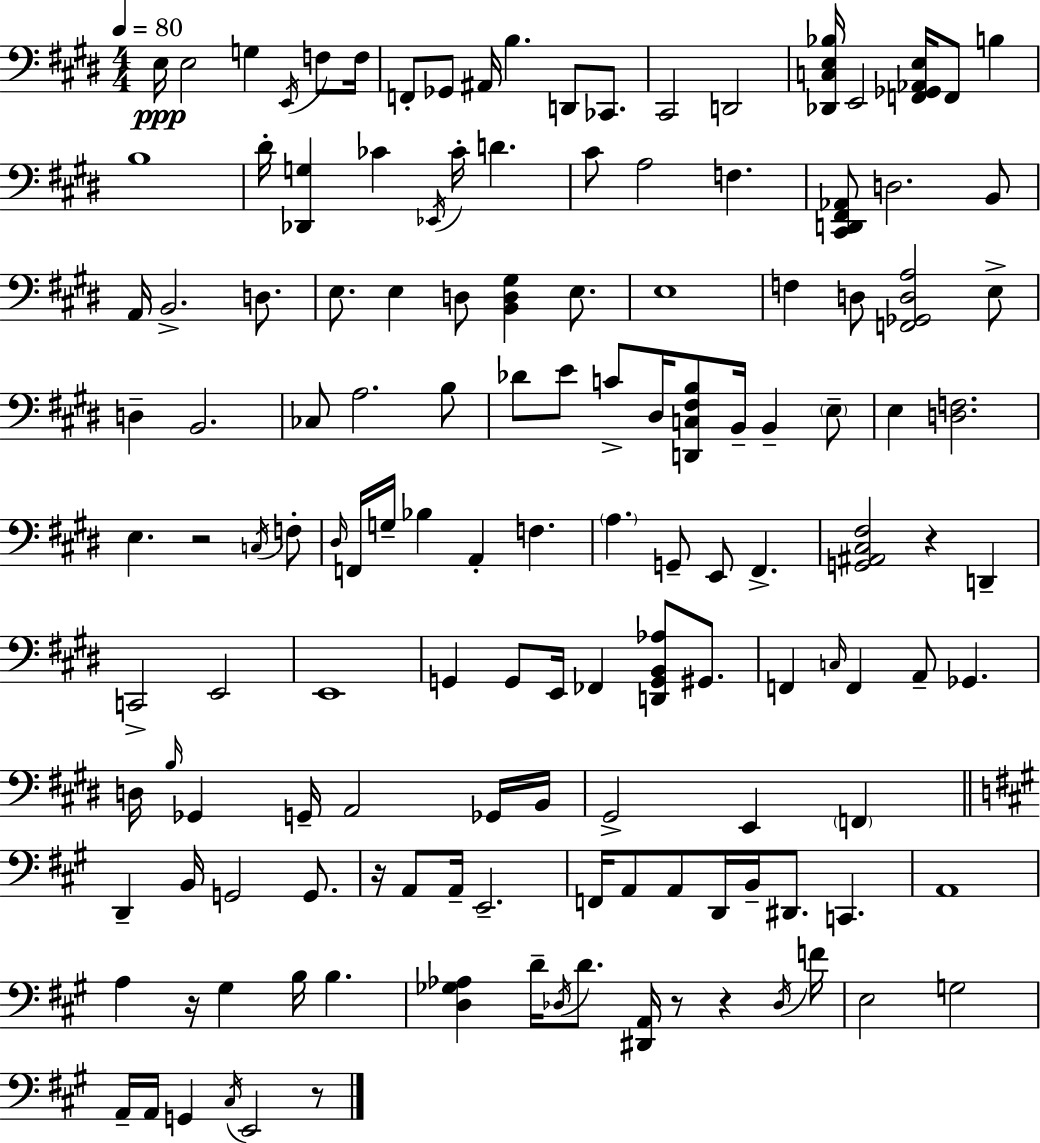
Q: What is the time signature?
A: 4/4